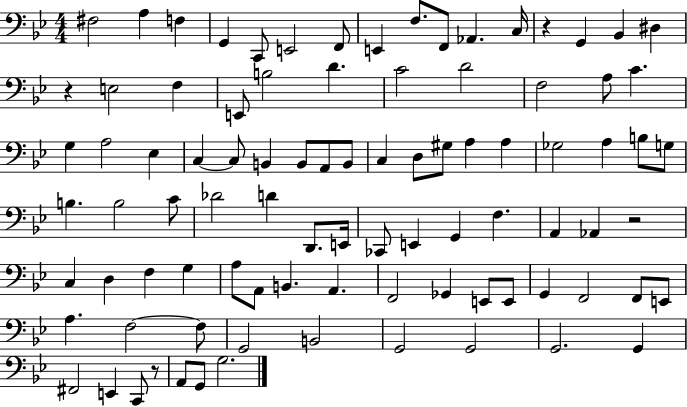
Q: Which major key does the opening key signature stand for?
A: Bb major